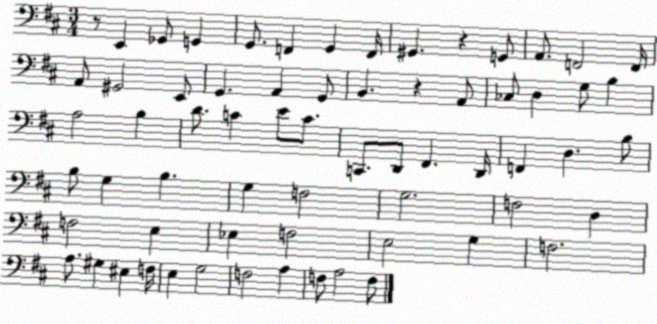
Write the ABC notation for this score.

X:1
T:
M:3/4
L:1/8
K:D clef=bass
z E,,2 _G,, =G,,2 | G,,3/2 =F,,2 G,,2 =F,,/2 | ^G,,3 z2 =G,, | A,,3/2 =F,,4 =F,,/2 |
A,, ^G,,4 E,, | G,,3 A,,2 G,, | B,,3 z2 A,, | _C, D,2 G, B,2 |
A,4 B,2 | D3/2 =C2 E =C3/2 | =C,,3/2 D,, F,,3 D,,/2 | =F,,2 D,3 B, |
B, G,2 B,3 | G,2 =F,4 | G,6 | =F,4 D,2 |
=F,4 E,2 | _E,2 =F,4 | E,4 G,2 | =F,6 |
A,3/2 ^G,2 ^E,2 =F,/2 | E,2 G,4 | =F,4 A,2 | =F, A,4 =F, |]